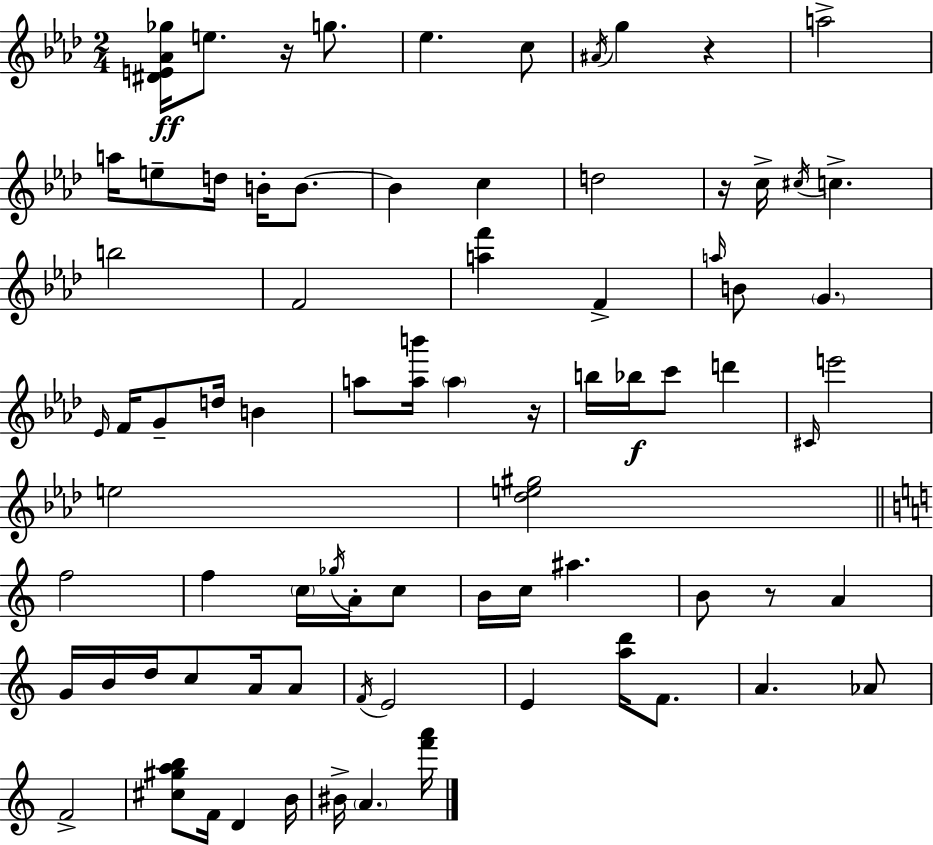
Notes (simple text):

[D#4,E4,Ab4,Gb5]/s E5/e. R/s G5/e. Eb5/q. C5/e {A#4/s} G5/q R/q A5/h A5/s E5/e D5/s B4/s B4/e. B4/q C5/q D5/h R/s C5/s {C#5/s} C5/q. B5/h F4/h [A5,F6]/q F4/q {A5/s} B4/e G4/q. {Eb4/s} F4/s G4/e D5/s B4/q A5/e [A5,B6]/s A5/q R/s B5/s Bb5/s C6/e D6/q {C#4/s} E6/h E5/h [Db5,E5,G#5]/h F5/h F5/q C5/s {Gb5/s} A4/s C5/e B4/s C5/s A#5/q. B4/e R/e A4/q G4/s B4/s D5/s C5/e A4/s A4/e {F4/s} E4/h E4/q [A5,D6]/s F4/e. A4/q. Ab4/e F4/h [C#5,G#5,A5,B5]/e F4/s D4/q B4/s B#4/s A4/q. [F6,A6]/s